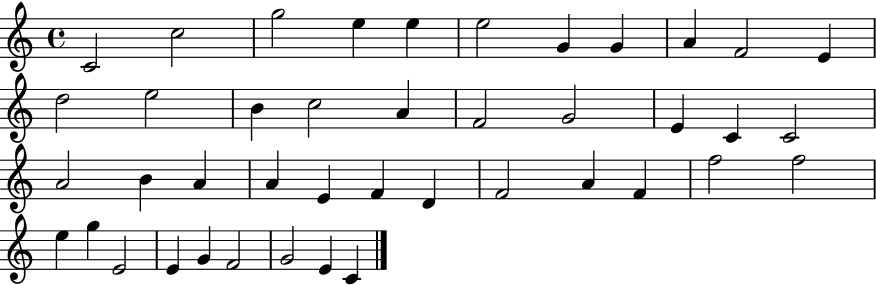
{
  \clef treble
  \time 4/4
  \defaultTimeSignature
  \key c \major
  c'2 c''2 | g''2 e''4 e''4 | e''2 g'4 g'4 | a'4 f'2 e'4 | \break d''2 e''2 | b'4 c''2 a'4 | f'2 g'2 | e'4 c'4 c'2 | \break a'2 b'4 a'4 | a'4 e'4 f'4 d'4 | f'2 a'4 f'4 | f''2 f''2 | \break e''4 g''4 e'2 | e'4 g'4 f'2 | g'2 e'4 c'4 | \bar "|."
}